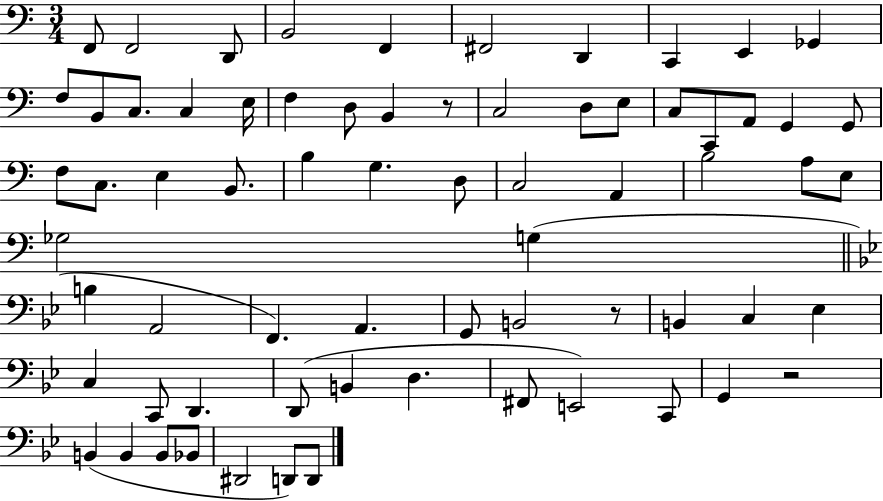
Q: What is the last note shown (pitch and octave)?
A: D2